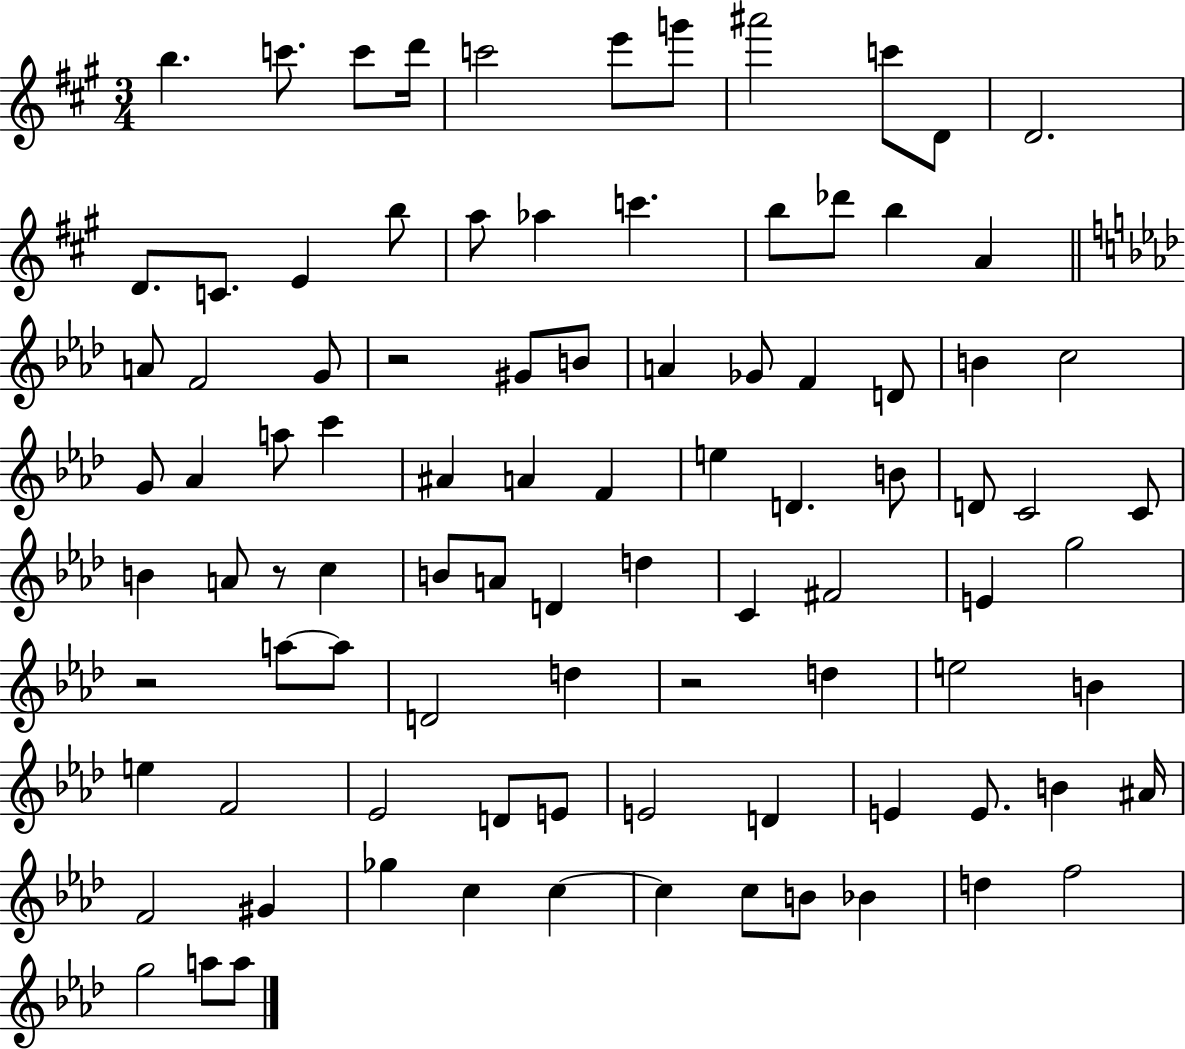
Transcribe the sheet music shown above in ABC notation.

X:1
T:
M:3/4
L:1/8
K:A
b3 =c'3/2 =c' d'/2 | =c'4 e' =g' | ^a'4 =c' D | D6 |
D3/2 =C3/2 E2 b | a _a2 =c'3 | b _d' b2 A2 ||
K:Fm
=A F4 G | z4 ^G =B | =A2 _G F2 =D | =B2 c4 |
G A2 =a c'2 | ^A2 =A2 F2 | =e2 =D3 =B | =D C4 C |
=B2 =A z c2 | =B =A =D2 =d2 | C2 ^F4 | =E2 g4 |
z4 =a- =a | =D4 =d2 | z4 =d2 | =e4 =B2 |
=e2 F4 | E4 =D =E | =E4 =D2 | =E2 =E3/2 =B2 ^A/2 |
F4 ^G2 | _g2 c2 c2- | c2 c =B _B2 | =d2 f4 |
g4 =a =a |]